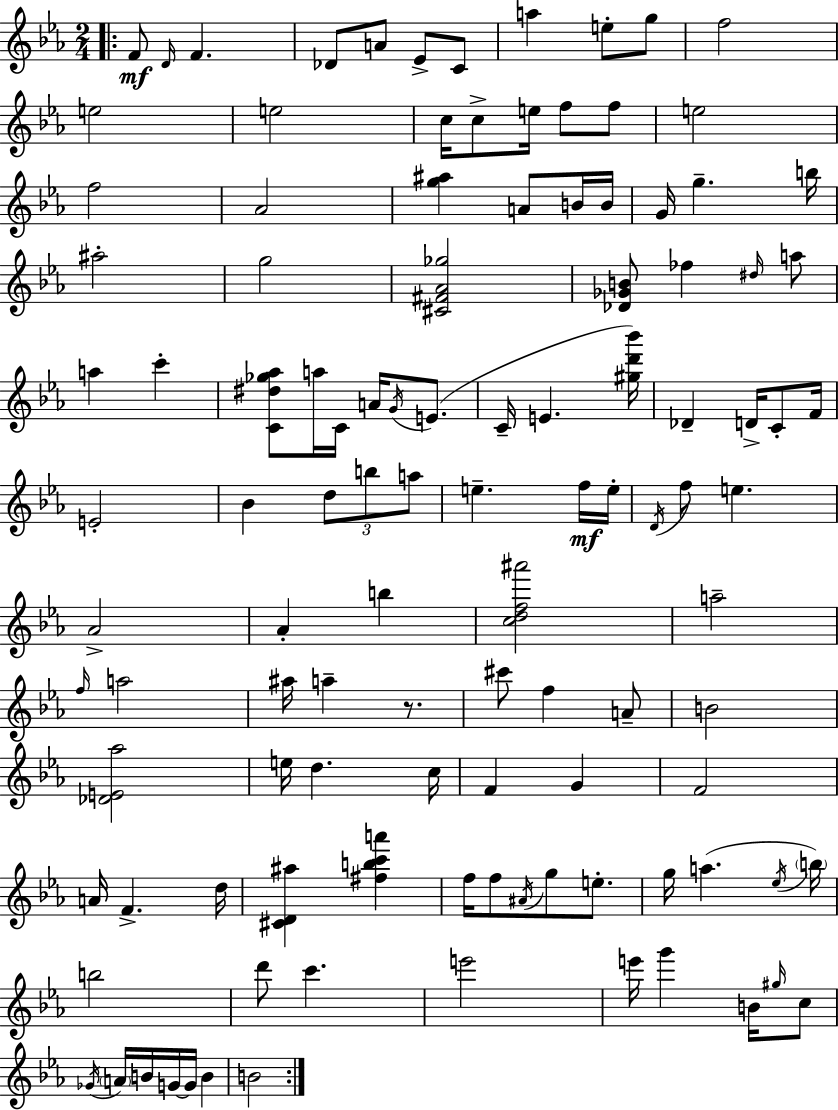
F4/e {D4/s} F4/q. Db4/e A4/e Eb4/e C4/e A5/q E5/e G5/e F5/h E5/h E5/h C5/s C5/e E5/s F5/e F5/e E5/h F5/h Ab4/h [G5,A#5]/q A4/e B4/s B4/s G4/s G5/q. B5/s A#5/h G5/h [C#4,F#4,Ab4,Gb5]/h [Db4,Gb4,B4]/e Fb5/q {D#5/s} A5/e A5/q C6/q [C4,D#5,Gb5,Ab5]/e A5/s C4/s A4/s {G4/s} E4/e. C4/s E4/q. [G#5,D6,Bb6]/s Db4/q D4/s C4/e F4/s E4/h Bb4/q 3(D5/e B5/e A5/e) E5/q. F5/s E5/s {D4/s} F5/e E5/q. Ab4/h Ab4/q B5/q [C5,D5,F5,A#6]/h A5/h {F5/s} A5/h A#5/s A5/q R/e. C#6/e F5/q A4/e B4/h [Db4,E4,Ab5]/h E5/s D5/q. C5/s F4/q G4/q F4/h A4/s F4/q. D5/s [C#4,D4,A#5]/q [F#5,B5,C6,A6]/q F5/s F5/e {A#4/s} G5/e E5/e. G5/s A5/q. {Eb5/s} B5/s B5/h D6/e C6/q. E6/h E6/s G6/q B4/s {G#5/s} C5/e {Gb4/s} A4/s B4/s G4/s G4/s B4/q B4/h